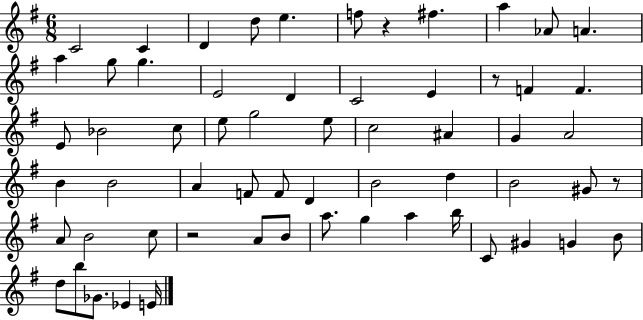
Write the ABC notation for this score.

X:1
T:
M:6/8
L:1/8
K:G
C4 C2 | D2 d e3 | =f z2 ^f3 | a2 _A =A3 |
a2 g g3 | E4 D2 | C4 E2 | z =F2 =F3 |
E _B4 c | e g4 e | c4 ^A2 | G2 A4 |
B2 B4 | A2 =F =F D2 | B4 d2 | B4 ^G z |
A B4 c | z4 A B | a3/2 g2 a2 b/2 | C ^G2 =G2 B |
d b _G3/2 _E2 =E/2 |]